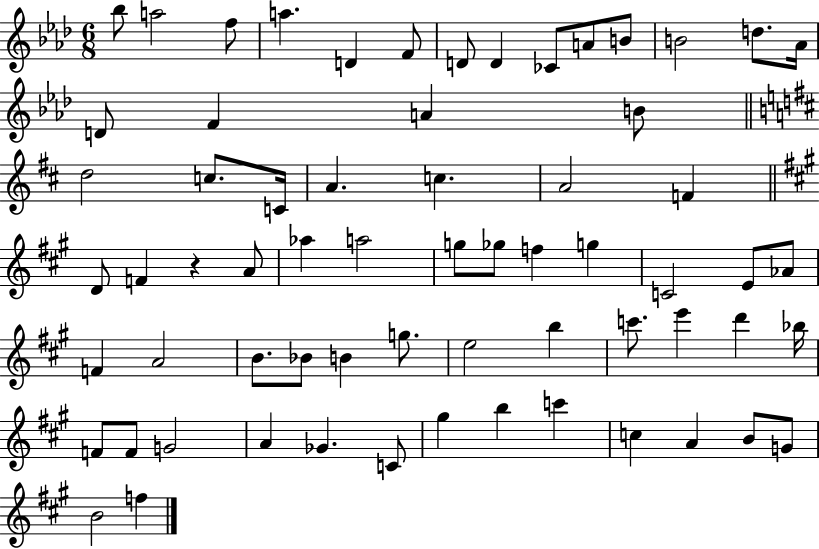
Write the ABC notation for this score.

X:1
T:
M:6/8
L:1/8
K:Ab
b =a4 f | =a3 =D2 F | =D =D2 _C =A =B | =B4 =d3/2 A/2 |
=D F2 =A2 =B ||
K:D
d4 =c3/2 =C/2 | A3 =c3 | A4 =F2 ||
K:A
D =F2 z2 A | _a2 =a4 | =g _g =f2 =g2 | =C4 E _A |
=F2 A4 | B3/2 _B =B2 =g3/2 | e4 b2 | =c'3/2 e'2 d'2 _b/2 |
=F =F =G4 | A2 _G3 =C | g2 b2 =c'2 | =c2 A2 B =G |
B4 =f2 |]